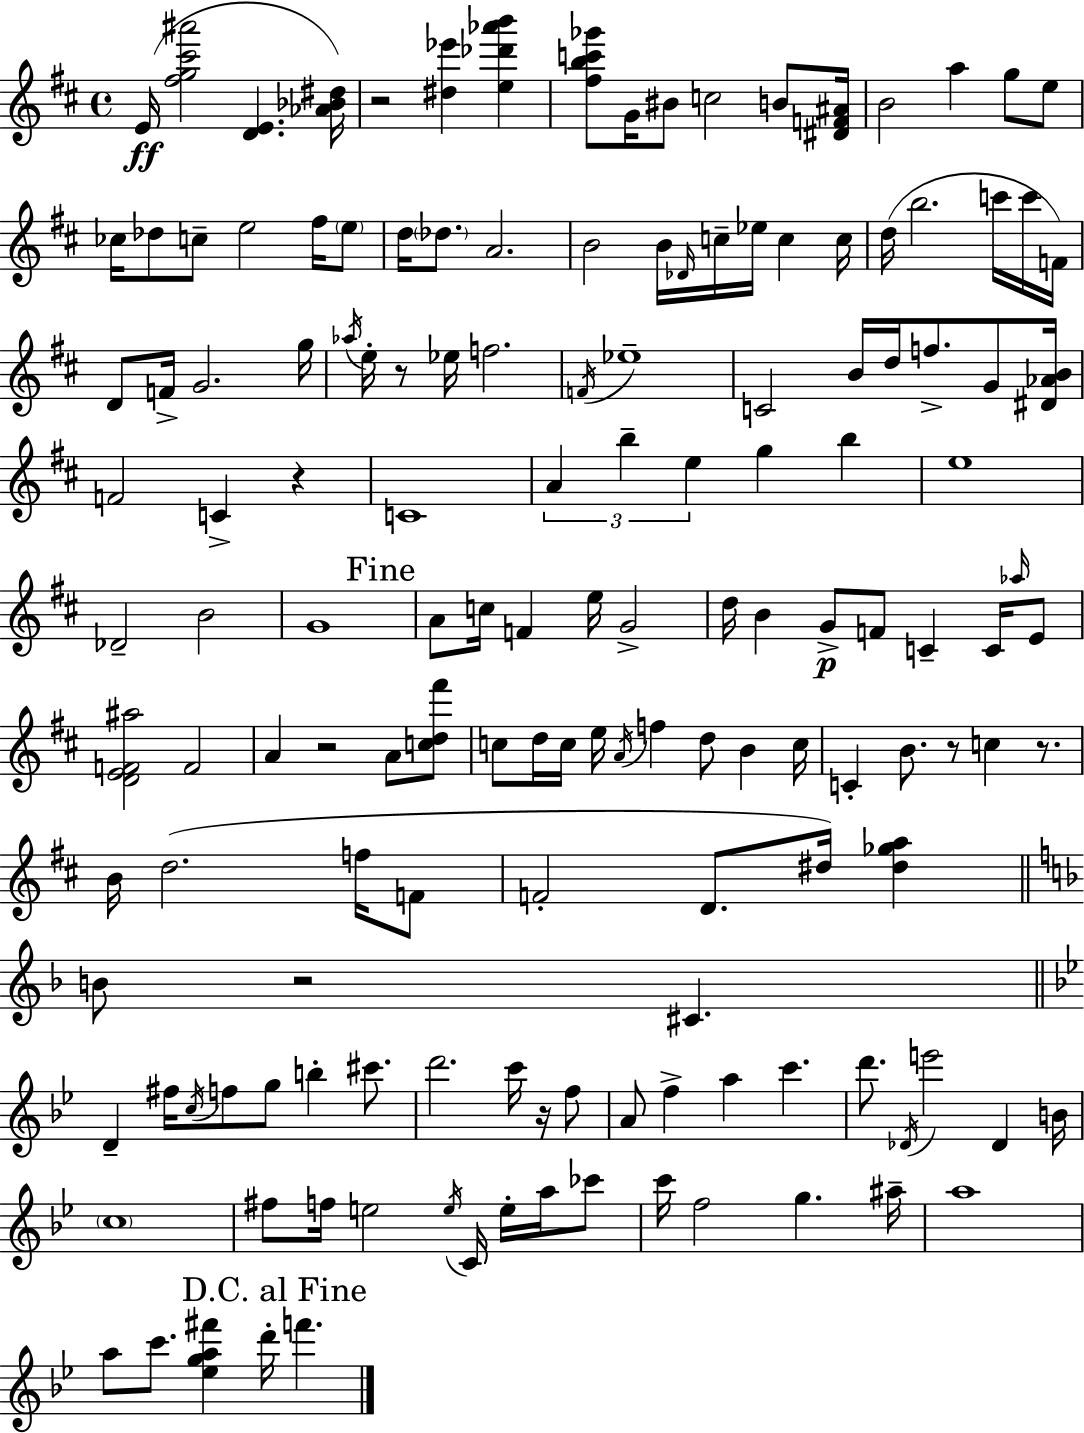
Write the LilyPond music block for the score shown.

{
  \clef treble
  \time 4/4
  \defaultTimeSignature
  \key d \major
  e'16(\ff <fis'' g'' cis''' ais'''>2 <d' e'>4. <aes' bes' dis''>16) | r2 <dis'' ees'''>4 <e'' des''' aes''' b'''>4 | <fis'' b'' c''' ges'''>8 g'16 bis'8 c''2 b'8 <dis' f' ais'>16 | b'2 a''4 g''8 e''8 | \break ces''16 des''8 c''8-- e''2 fis''16 \parenthesize e''8 | d''16 \parenthesize des''8. a'2. | b'2 b'16 \grace { des'16 } c''16-- ees''16 c''4 c''16 | d''16( b''2. c'''16 c'''16 f'16) | \break d'8 f'16-> g'2. g''16 | \acciaccatura { aes''16 } e''16-. r8 ees''16 f''2. | \acciaccatura { f'16 } ees''1-- | c'2 b'16 d''16 f''8.-> g'8 <dis' aes' b'>16 | \break f'2 c'4-> r4 | c'1 | \tuplet 3/2 { a'4 b''4-- e''4 } g''4 b''4 | e''1 | \break des'2-- b'2 | g'1 | \once \override Score.RehearsalMark.break-visibility = #begin-of-line-invisible \once \override Score.RehearsalMark.self-alignment-X = #RIGHT \mark "Fine" a'8 c''16 f'4 e''16 g'2-> | d''16 b'4 g'8->\p f'8 c'4-- c'16 \grace { aes''16 } e'8 | \break <d' e' f' ais''>2 f'2 | a'4 r2 a'8 <c'' d'' fis'''>8 | c''8 d''16 c''16 e''16 \acciaccatura { a'16 } f''4 d''8 b'4 c''16 | c'4-. b'8. r8 c''4 r8. | \break b'16 d''2.( f''16 f'8 | f'2-. d'8. dis''16) <dis'' ges'' a''>4 | \bar "||" \break \key f \major b'8 r2 cis'4. | \bar "||" \break \key g \minor d'4-- fis''16 \acciaccatura { c''16 } f''8 g''8 b''4-. cis'''8. | d'''2. c'''16 r16 f''8 | a'8 f''4-> a''4 c'''4. | d'''8. \acciaccatura { des'16 } e'''2 des'4 b'16 | \break \parenthesize c''1 | fis''8 f''16 e''2 \acciaccatura { e''16 } c'16 e''16-. a''16 ces'''8 | c'''16 f''2 g''4. ais''16-- | a''1 | \break a''8 c'''8. <ees'' g'' a'' fis'''>4 d'''16-. f'''4. | \once \override Score.RehearsalMark.break-visibility = #begin-of-line-invisible \once \override Score.RehearsalMark.self-alignment-X = #RIGHT \mark "D.C. al Fine" \bar "|."
}